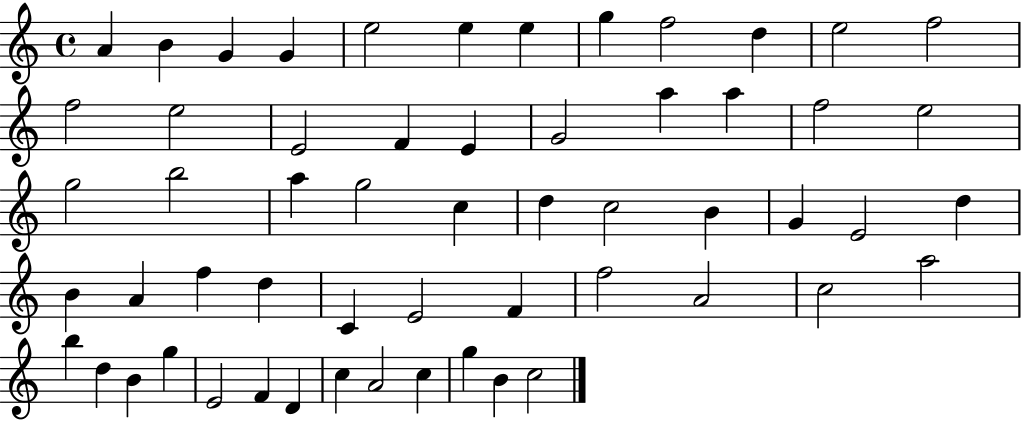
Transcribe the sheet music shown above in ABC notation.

X:1
T:
M:C
L:1/8
K:C
A2 B2 G2 G2 | e4 e2 e2 | g2 f4 d2 | e4 f4 |
f4 e4 | E4 F2 E2 | G4 a2 a2 | f4 e4 |
g4 b4 | a2 g4 c2 | d2 c4 B2 | G2 E4 d2 |
B2 A2 f2 d2 | C2 E4 F2 | f4 A4 | c4 a4 |
b2 d2 B2 g2 | E4 F2 D2 | c2 A4 c2 | g2 B2 c4 |]